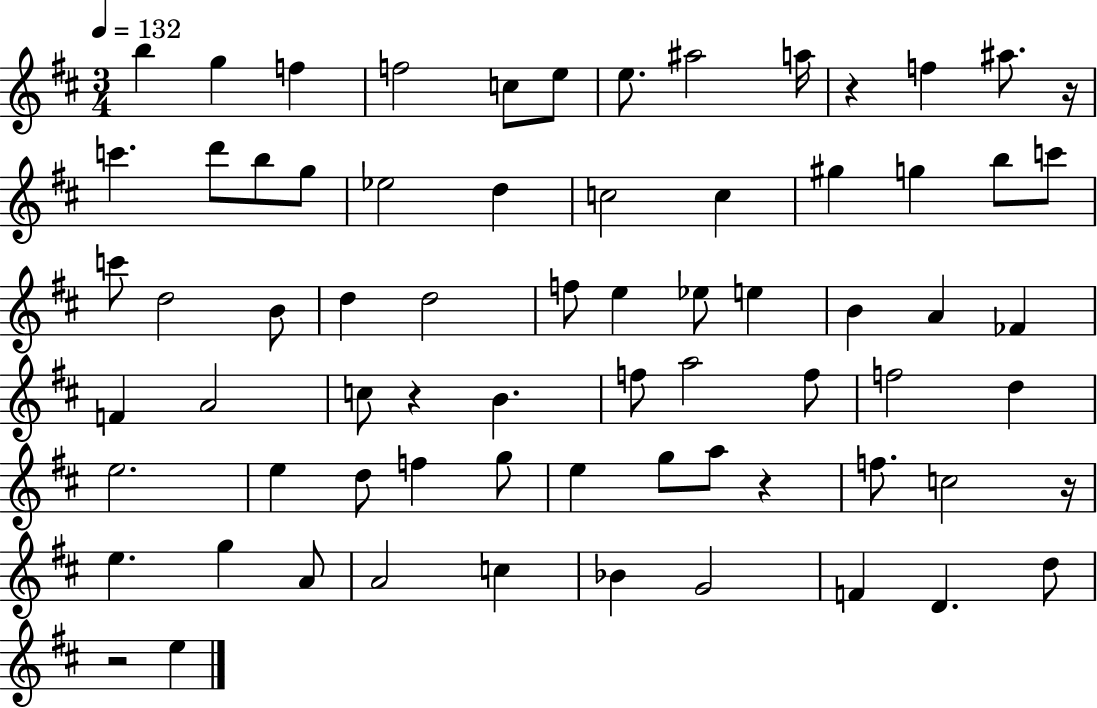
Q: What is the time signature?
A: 3/4